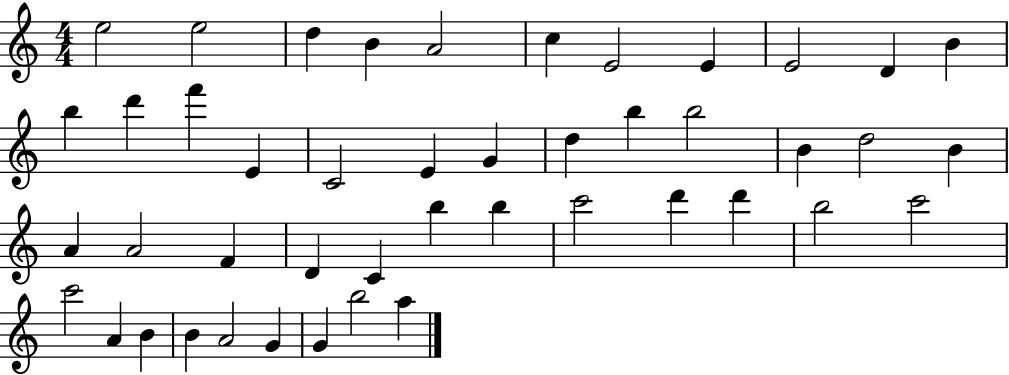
{
  \clef treble
  \numericTimeSignature
  \time 4/4
  \key c \major
  e''2 e''2 | d''4 b'4 a'2 | c''4 e'2 e'4 | e'2 d'4 b'4 | \break b''4 d'''4 f'''4 e'4 | c'2 e'4 g'4 | d''4 b''4 b''2 | b'4 d''2 b'4 | \break a'4 a'2 f'4 | d'4 c'4 b''4 b''4 | c'''2 d'''4 d'''4 | b''2 c'''2 | \break c'''2 a'4 b'4 | b'4 a'2 g'4 | g'4 b''2 a''4 | \bar "|."
}